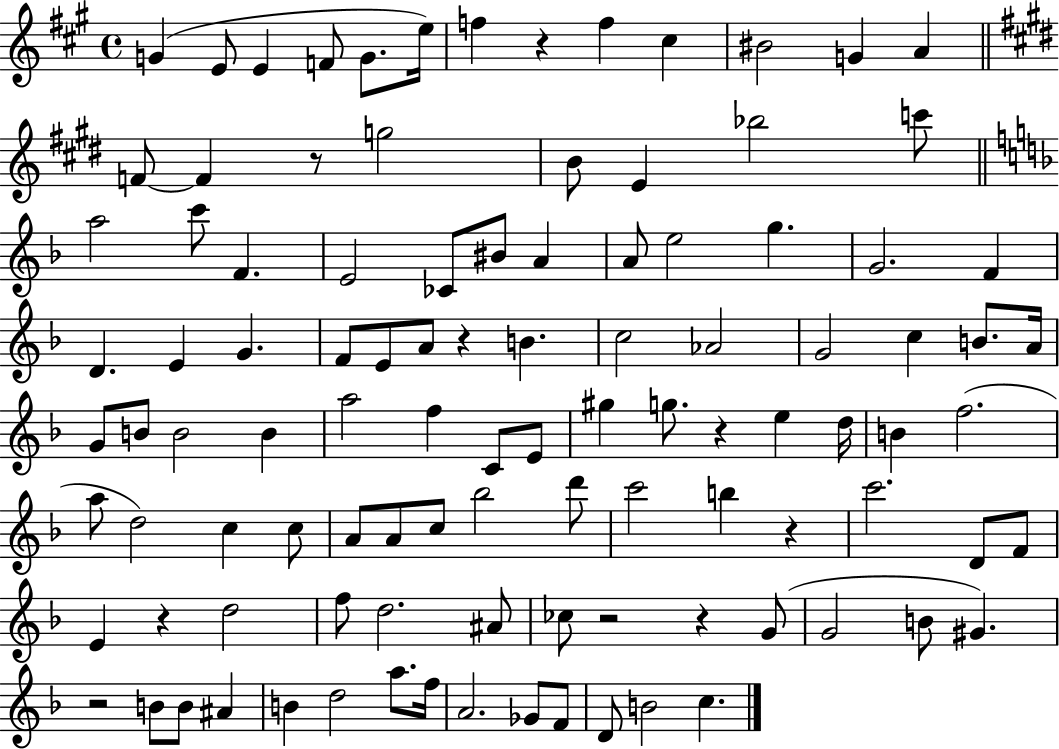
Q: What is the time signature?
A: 4/4